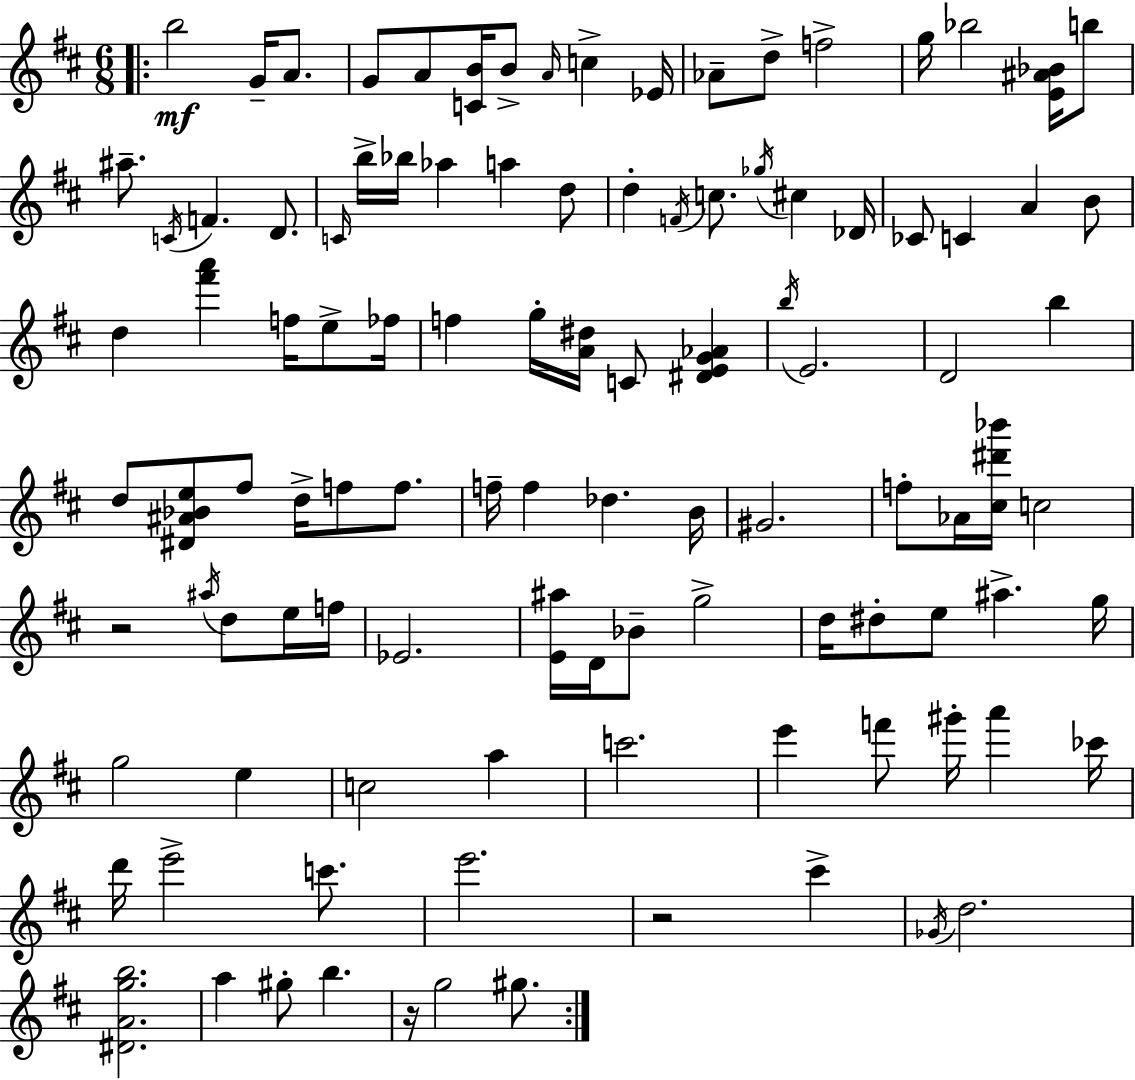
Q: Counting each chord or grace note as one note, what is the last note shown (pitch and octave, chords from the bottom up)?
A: G#5